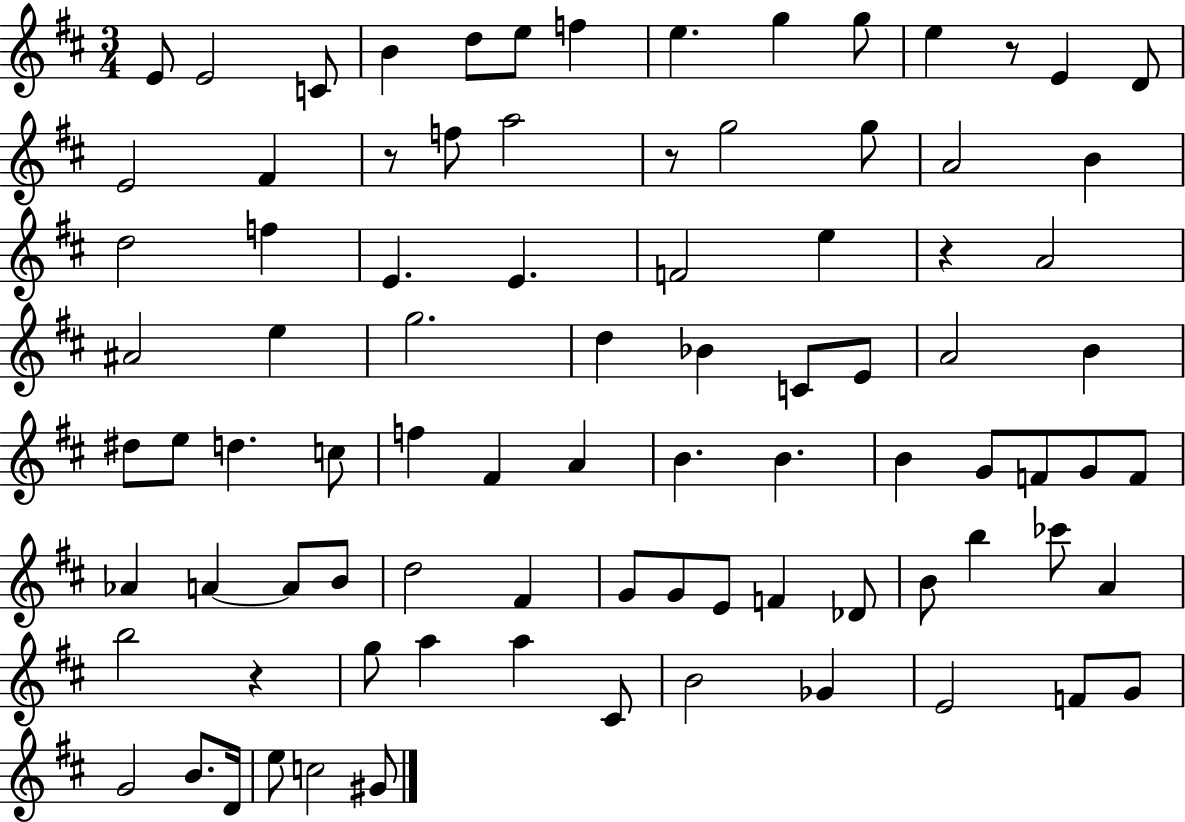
E4/e E4/h C4/e B4/q D5/e E5/e F5/q E5/q. G5/q G5/e E5/q R/e E4/q D4/e E4/h F#4/q R/e F5/e A5/h R/e G5/h G5/e A4/h B4/q D5/h F5/q E4/q. E4/q. F4/h E5/q R/q A4/h A#4/h E5/q G5/h. D5/q Bb4/q C4/e E4/e A4/h B4/q D#5/e E5/e D5/q. C5/e F5/q F#4/q A4/q B4/q. B4/q. B4/q G4/e F4/e G4/e F4/e Ab4/q A4/q A4/e B4/e D5/h F#4/q G4/e G4/e E4/e F4/q Db4/e B4/e B5/q Cb6/e A4/q B5/h R/q G5/e A5/q A5/q C#4/e B4/h Gb4/q E4/h F4/e G4/e G4/h B4/e. D4/s E5/e C5/h G#4/e